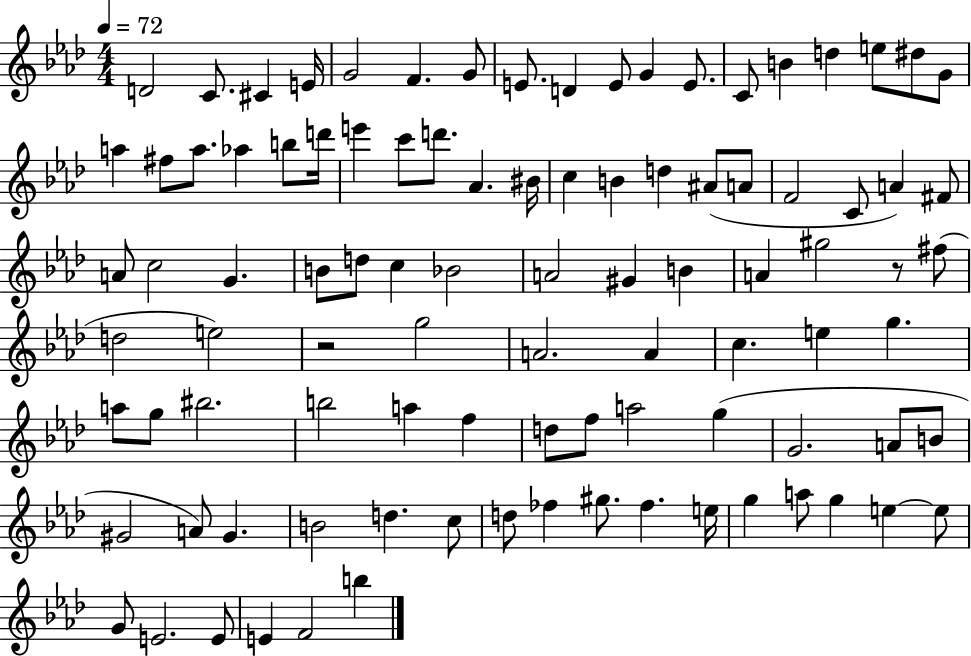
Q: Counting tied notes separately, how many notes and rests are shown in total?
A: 96